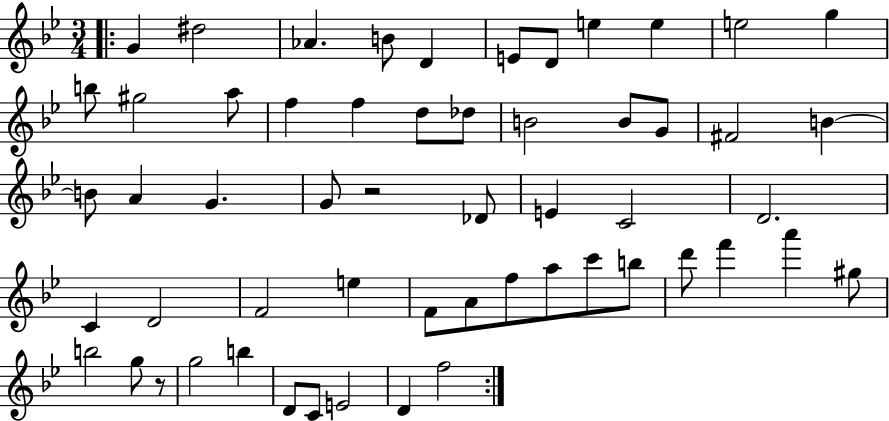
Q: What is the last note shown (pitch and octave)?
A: F5